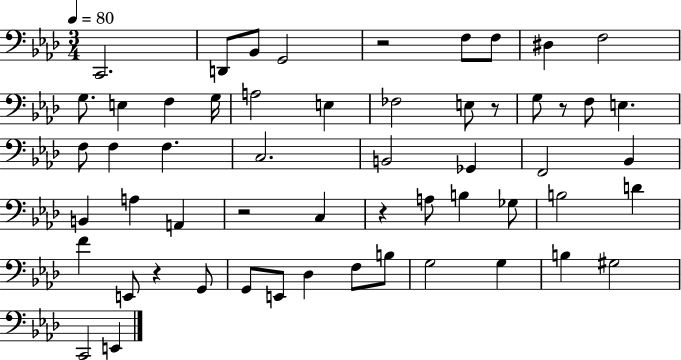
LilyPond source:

{
  \clef bass
  \numericTimeSignature
  \time 3/4
  \key aes \major
  \tempo 4 = 80
  c,2. | d,8 bes,8 g,2 | r2 f8 f8 | dis4 f2 | \break g8. e4 f4 g16 | a2 e4 | fes2 e8 r8 | g8 r8 f8 e4. | \break f8 f4 f4. | c2. | b,2 ges,4 | f,2 bes,4 | \break b,4 a4 a,4 | r2 c4 | r4 a8 b4 ges8 | b2 d'4 | \break f'4 e,8 r4 g,8 | g,8 e,8 des4 f8 b8 | g2 g4 | b4 gis2 | \break c,2 e,4 | \bar "|."
}